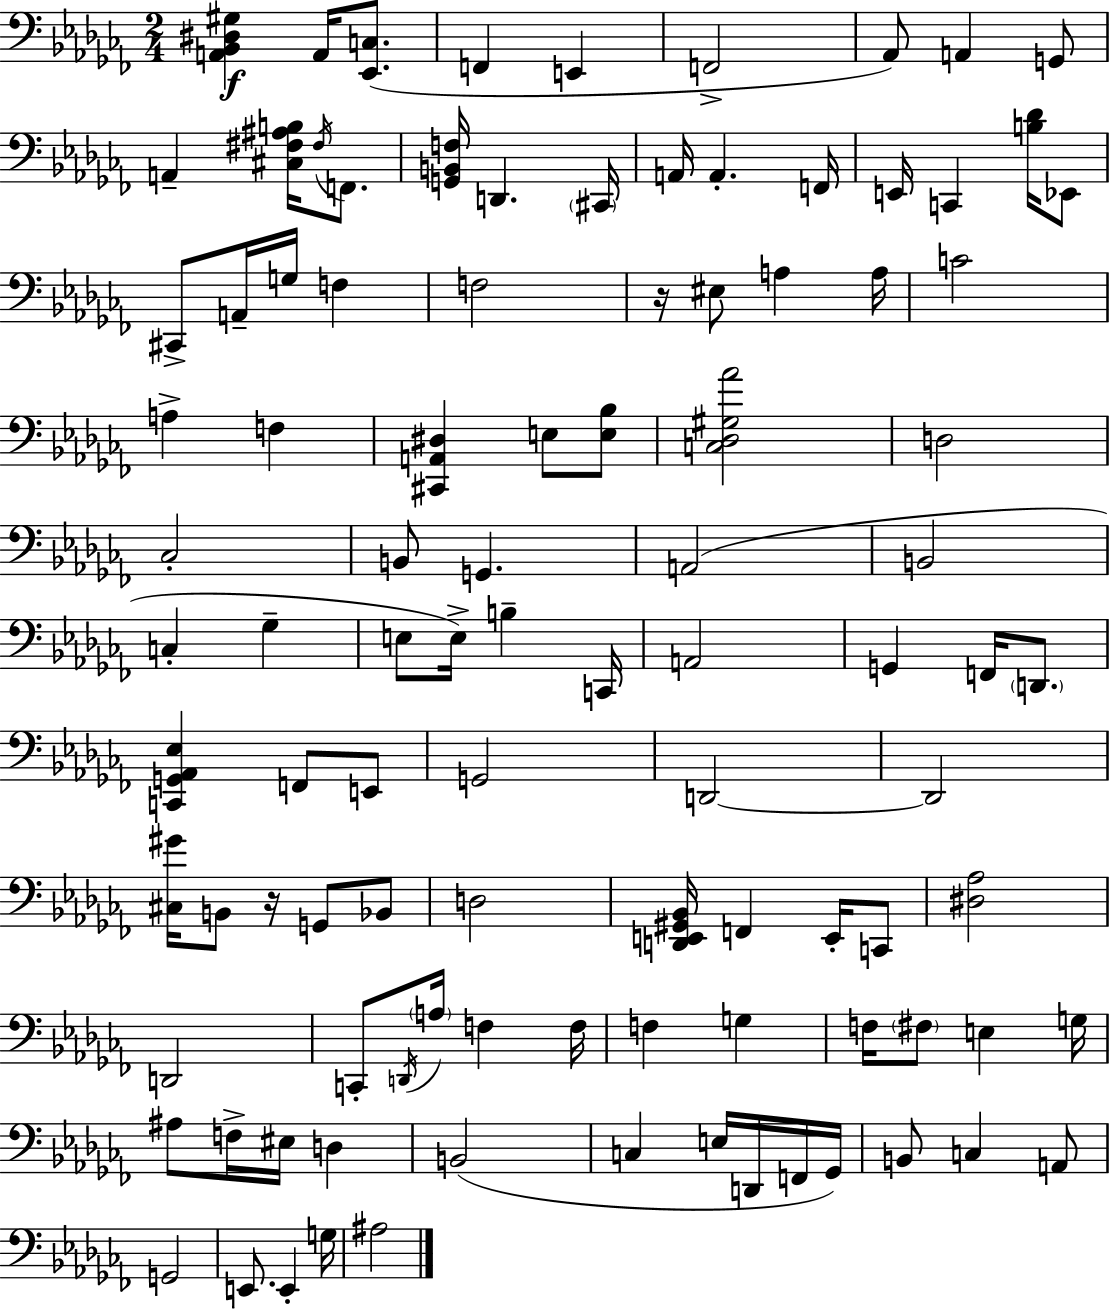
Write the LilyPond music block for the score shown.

{
  \clef bass
  \numericTimeSignature
  \time 2/4
  \key aes \minor
  <a, bes, dis gis>4\f a,16 <ees, c>8.( | f,4 e,4 | f,2-> | aes,8) a,4 g,8 | \break a,4-- <cis fis ais b>16 \acciaccatura { fis16 } f,8. | <g, b, f>16 d,4. \parenthesize cis,16 | a,16 a,4.-. f,16 | e,16 c,4 <b des'>16 ees,8 | \break cis,8-> a,16-- g16 f4 | f2 | r16 eis8 a4 a16 | c'2 | \break a4-> f4 | <cis, a, dis>4 e8 <e bes>8 | <c des gis aes'>2 | d2 | \break ces2-. | b,8 g,4. | a,2( | b,2 | \break c4-. ges4-- | e8 e16->) b4-- c,16 | a,2 | g,4 f,16 \parenthesize d,8. | \break <c, g, aes, ees>4 f,8 e,8 | g,2 | d,2~ | d,2 | \break <cis gis'>16 b,8 r16 g,8 bes,8 | d2 | <d, e, gis, bes,>16 f,4 e,16-. c,8 | <dis aes>2 | \break d,2 | c,8-. \acciaccatura { d,16 } \parenthesize a16 f4 f16 | f4 g4 | f16 \parenthesize fis8 e4 g16 | \break ais8 f16-> eis16 d4 | b,2( | c4 e16 d,16 f,16 ges,16) | b,8 c4 a,8 | \break g,2 | e,8. e,4-. g16 | ais2 | \bar "|."
}